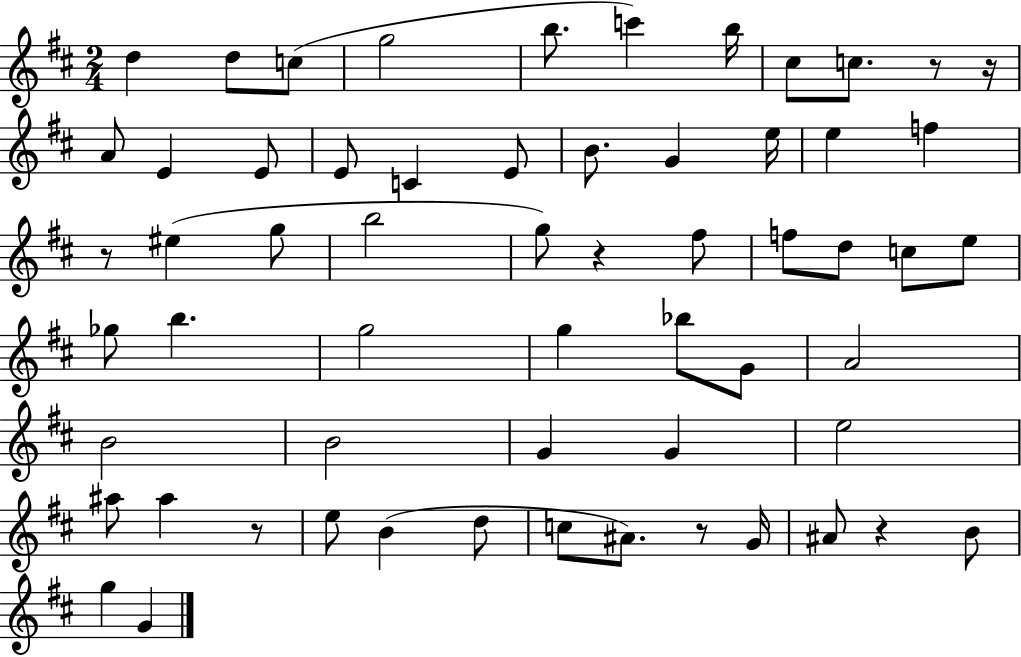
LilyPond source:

{
  \clef treble
  \numericTimeSignature
  \time 2/4
  \key d \major
  d''4 d''8 c''8( | g''2 | b''8. c'''4) b''16 | cis''8 c''8. r8 r16 | \break a'8 e'4 e'8 | e'8 c'4 e'8 | b'8. g'4 e''16 | e''4 f''4 | \break r8 eis''4( g''8 | b''2 | g''8) r4 fis''8 | f''8 d''8 c''8 e''8 | \break ges''8 b''4. | g''2 | g''4 bes''8 g'8 | a'2 | \break b'2 | b'2 | g'4 g'4 | e''2 | \break ais''8 ais''4 r8 | e''8 b'4( d''8 | c''8 ais'8.) r8 g'16 | ais'8 r4 b'8 | \break g''4 g'4 | \bar "|."
}